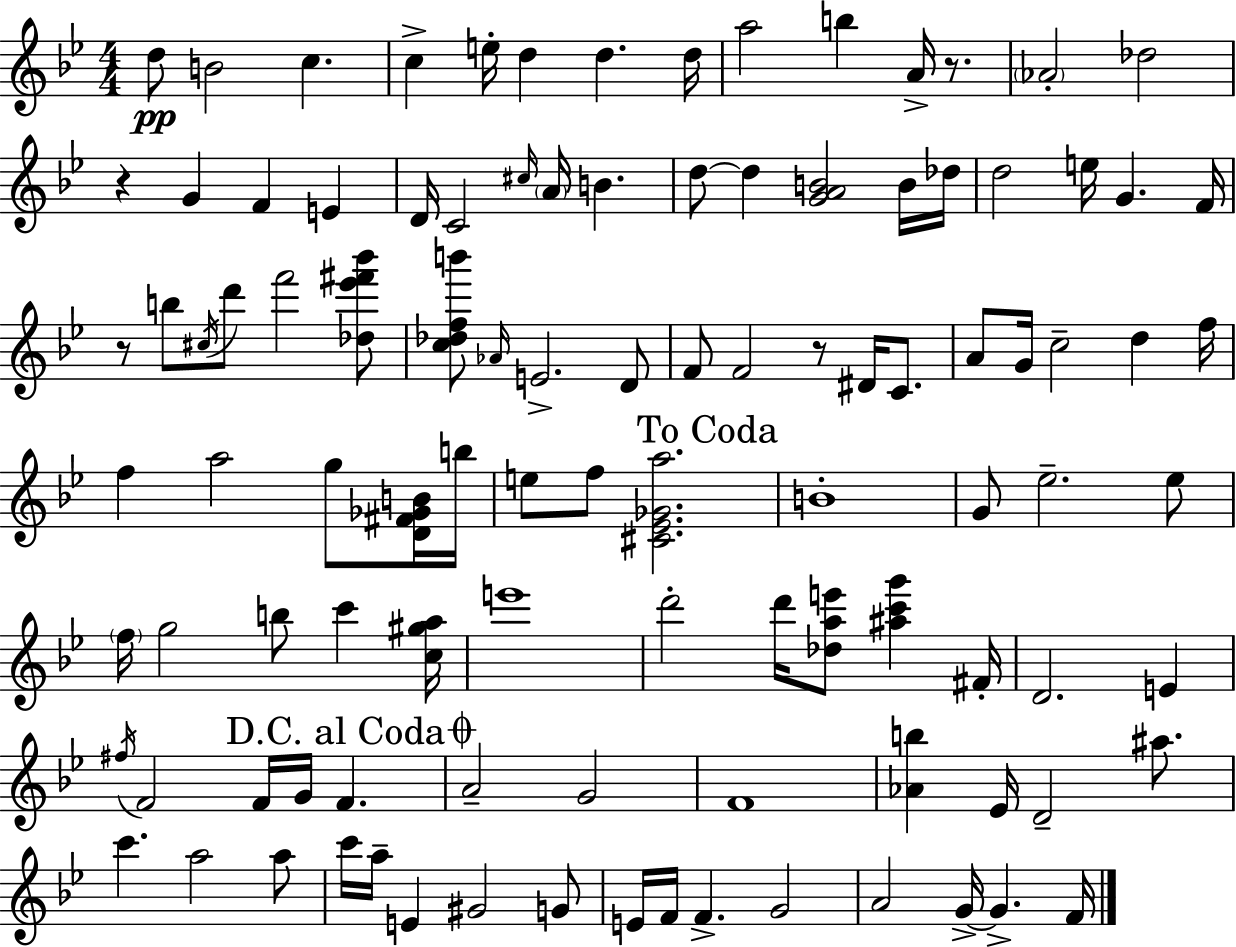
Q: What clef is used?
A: treble